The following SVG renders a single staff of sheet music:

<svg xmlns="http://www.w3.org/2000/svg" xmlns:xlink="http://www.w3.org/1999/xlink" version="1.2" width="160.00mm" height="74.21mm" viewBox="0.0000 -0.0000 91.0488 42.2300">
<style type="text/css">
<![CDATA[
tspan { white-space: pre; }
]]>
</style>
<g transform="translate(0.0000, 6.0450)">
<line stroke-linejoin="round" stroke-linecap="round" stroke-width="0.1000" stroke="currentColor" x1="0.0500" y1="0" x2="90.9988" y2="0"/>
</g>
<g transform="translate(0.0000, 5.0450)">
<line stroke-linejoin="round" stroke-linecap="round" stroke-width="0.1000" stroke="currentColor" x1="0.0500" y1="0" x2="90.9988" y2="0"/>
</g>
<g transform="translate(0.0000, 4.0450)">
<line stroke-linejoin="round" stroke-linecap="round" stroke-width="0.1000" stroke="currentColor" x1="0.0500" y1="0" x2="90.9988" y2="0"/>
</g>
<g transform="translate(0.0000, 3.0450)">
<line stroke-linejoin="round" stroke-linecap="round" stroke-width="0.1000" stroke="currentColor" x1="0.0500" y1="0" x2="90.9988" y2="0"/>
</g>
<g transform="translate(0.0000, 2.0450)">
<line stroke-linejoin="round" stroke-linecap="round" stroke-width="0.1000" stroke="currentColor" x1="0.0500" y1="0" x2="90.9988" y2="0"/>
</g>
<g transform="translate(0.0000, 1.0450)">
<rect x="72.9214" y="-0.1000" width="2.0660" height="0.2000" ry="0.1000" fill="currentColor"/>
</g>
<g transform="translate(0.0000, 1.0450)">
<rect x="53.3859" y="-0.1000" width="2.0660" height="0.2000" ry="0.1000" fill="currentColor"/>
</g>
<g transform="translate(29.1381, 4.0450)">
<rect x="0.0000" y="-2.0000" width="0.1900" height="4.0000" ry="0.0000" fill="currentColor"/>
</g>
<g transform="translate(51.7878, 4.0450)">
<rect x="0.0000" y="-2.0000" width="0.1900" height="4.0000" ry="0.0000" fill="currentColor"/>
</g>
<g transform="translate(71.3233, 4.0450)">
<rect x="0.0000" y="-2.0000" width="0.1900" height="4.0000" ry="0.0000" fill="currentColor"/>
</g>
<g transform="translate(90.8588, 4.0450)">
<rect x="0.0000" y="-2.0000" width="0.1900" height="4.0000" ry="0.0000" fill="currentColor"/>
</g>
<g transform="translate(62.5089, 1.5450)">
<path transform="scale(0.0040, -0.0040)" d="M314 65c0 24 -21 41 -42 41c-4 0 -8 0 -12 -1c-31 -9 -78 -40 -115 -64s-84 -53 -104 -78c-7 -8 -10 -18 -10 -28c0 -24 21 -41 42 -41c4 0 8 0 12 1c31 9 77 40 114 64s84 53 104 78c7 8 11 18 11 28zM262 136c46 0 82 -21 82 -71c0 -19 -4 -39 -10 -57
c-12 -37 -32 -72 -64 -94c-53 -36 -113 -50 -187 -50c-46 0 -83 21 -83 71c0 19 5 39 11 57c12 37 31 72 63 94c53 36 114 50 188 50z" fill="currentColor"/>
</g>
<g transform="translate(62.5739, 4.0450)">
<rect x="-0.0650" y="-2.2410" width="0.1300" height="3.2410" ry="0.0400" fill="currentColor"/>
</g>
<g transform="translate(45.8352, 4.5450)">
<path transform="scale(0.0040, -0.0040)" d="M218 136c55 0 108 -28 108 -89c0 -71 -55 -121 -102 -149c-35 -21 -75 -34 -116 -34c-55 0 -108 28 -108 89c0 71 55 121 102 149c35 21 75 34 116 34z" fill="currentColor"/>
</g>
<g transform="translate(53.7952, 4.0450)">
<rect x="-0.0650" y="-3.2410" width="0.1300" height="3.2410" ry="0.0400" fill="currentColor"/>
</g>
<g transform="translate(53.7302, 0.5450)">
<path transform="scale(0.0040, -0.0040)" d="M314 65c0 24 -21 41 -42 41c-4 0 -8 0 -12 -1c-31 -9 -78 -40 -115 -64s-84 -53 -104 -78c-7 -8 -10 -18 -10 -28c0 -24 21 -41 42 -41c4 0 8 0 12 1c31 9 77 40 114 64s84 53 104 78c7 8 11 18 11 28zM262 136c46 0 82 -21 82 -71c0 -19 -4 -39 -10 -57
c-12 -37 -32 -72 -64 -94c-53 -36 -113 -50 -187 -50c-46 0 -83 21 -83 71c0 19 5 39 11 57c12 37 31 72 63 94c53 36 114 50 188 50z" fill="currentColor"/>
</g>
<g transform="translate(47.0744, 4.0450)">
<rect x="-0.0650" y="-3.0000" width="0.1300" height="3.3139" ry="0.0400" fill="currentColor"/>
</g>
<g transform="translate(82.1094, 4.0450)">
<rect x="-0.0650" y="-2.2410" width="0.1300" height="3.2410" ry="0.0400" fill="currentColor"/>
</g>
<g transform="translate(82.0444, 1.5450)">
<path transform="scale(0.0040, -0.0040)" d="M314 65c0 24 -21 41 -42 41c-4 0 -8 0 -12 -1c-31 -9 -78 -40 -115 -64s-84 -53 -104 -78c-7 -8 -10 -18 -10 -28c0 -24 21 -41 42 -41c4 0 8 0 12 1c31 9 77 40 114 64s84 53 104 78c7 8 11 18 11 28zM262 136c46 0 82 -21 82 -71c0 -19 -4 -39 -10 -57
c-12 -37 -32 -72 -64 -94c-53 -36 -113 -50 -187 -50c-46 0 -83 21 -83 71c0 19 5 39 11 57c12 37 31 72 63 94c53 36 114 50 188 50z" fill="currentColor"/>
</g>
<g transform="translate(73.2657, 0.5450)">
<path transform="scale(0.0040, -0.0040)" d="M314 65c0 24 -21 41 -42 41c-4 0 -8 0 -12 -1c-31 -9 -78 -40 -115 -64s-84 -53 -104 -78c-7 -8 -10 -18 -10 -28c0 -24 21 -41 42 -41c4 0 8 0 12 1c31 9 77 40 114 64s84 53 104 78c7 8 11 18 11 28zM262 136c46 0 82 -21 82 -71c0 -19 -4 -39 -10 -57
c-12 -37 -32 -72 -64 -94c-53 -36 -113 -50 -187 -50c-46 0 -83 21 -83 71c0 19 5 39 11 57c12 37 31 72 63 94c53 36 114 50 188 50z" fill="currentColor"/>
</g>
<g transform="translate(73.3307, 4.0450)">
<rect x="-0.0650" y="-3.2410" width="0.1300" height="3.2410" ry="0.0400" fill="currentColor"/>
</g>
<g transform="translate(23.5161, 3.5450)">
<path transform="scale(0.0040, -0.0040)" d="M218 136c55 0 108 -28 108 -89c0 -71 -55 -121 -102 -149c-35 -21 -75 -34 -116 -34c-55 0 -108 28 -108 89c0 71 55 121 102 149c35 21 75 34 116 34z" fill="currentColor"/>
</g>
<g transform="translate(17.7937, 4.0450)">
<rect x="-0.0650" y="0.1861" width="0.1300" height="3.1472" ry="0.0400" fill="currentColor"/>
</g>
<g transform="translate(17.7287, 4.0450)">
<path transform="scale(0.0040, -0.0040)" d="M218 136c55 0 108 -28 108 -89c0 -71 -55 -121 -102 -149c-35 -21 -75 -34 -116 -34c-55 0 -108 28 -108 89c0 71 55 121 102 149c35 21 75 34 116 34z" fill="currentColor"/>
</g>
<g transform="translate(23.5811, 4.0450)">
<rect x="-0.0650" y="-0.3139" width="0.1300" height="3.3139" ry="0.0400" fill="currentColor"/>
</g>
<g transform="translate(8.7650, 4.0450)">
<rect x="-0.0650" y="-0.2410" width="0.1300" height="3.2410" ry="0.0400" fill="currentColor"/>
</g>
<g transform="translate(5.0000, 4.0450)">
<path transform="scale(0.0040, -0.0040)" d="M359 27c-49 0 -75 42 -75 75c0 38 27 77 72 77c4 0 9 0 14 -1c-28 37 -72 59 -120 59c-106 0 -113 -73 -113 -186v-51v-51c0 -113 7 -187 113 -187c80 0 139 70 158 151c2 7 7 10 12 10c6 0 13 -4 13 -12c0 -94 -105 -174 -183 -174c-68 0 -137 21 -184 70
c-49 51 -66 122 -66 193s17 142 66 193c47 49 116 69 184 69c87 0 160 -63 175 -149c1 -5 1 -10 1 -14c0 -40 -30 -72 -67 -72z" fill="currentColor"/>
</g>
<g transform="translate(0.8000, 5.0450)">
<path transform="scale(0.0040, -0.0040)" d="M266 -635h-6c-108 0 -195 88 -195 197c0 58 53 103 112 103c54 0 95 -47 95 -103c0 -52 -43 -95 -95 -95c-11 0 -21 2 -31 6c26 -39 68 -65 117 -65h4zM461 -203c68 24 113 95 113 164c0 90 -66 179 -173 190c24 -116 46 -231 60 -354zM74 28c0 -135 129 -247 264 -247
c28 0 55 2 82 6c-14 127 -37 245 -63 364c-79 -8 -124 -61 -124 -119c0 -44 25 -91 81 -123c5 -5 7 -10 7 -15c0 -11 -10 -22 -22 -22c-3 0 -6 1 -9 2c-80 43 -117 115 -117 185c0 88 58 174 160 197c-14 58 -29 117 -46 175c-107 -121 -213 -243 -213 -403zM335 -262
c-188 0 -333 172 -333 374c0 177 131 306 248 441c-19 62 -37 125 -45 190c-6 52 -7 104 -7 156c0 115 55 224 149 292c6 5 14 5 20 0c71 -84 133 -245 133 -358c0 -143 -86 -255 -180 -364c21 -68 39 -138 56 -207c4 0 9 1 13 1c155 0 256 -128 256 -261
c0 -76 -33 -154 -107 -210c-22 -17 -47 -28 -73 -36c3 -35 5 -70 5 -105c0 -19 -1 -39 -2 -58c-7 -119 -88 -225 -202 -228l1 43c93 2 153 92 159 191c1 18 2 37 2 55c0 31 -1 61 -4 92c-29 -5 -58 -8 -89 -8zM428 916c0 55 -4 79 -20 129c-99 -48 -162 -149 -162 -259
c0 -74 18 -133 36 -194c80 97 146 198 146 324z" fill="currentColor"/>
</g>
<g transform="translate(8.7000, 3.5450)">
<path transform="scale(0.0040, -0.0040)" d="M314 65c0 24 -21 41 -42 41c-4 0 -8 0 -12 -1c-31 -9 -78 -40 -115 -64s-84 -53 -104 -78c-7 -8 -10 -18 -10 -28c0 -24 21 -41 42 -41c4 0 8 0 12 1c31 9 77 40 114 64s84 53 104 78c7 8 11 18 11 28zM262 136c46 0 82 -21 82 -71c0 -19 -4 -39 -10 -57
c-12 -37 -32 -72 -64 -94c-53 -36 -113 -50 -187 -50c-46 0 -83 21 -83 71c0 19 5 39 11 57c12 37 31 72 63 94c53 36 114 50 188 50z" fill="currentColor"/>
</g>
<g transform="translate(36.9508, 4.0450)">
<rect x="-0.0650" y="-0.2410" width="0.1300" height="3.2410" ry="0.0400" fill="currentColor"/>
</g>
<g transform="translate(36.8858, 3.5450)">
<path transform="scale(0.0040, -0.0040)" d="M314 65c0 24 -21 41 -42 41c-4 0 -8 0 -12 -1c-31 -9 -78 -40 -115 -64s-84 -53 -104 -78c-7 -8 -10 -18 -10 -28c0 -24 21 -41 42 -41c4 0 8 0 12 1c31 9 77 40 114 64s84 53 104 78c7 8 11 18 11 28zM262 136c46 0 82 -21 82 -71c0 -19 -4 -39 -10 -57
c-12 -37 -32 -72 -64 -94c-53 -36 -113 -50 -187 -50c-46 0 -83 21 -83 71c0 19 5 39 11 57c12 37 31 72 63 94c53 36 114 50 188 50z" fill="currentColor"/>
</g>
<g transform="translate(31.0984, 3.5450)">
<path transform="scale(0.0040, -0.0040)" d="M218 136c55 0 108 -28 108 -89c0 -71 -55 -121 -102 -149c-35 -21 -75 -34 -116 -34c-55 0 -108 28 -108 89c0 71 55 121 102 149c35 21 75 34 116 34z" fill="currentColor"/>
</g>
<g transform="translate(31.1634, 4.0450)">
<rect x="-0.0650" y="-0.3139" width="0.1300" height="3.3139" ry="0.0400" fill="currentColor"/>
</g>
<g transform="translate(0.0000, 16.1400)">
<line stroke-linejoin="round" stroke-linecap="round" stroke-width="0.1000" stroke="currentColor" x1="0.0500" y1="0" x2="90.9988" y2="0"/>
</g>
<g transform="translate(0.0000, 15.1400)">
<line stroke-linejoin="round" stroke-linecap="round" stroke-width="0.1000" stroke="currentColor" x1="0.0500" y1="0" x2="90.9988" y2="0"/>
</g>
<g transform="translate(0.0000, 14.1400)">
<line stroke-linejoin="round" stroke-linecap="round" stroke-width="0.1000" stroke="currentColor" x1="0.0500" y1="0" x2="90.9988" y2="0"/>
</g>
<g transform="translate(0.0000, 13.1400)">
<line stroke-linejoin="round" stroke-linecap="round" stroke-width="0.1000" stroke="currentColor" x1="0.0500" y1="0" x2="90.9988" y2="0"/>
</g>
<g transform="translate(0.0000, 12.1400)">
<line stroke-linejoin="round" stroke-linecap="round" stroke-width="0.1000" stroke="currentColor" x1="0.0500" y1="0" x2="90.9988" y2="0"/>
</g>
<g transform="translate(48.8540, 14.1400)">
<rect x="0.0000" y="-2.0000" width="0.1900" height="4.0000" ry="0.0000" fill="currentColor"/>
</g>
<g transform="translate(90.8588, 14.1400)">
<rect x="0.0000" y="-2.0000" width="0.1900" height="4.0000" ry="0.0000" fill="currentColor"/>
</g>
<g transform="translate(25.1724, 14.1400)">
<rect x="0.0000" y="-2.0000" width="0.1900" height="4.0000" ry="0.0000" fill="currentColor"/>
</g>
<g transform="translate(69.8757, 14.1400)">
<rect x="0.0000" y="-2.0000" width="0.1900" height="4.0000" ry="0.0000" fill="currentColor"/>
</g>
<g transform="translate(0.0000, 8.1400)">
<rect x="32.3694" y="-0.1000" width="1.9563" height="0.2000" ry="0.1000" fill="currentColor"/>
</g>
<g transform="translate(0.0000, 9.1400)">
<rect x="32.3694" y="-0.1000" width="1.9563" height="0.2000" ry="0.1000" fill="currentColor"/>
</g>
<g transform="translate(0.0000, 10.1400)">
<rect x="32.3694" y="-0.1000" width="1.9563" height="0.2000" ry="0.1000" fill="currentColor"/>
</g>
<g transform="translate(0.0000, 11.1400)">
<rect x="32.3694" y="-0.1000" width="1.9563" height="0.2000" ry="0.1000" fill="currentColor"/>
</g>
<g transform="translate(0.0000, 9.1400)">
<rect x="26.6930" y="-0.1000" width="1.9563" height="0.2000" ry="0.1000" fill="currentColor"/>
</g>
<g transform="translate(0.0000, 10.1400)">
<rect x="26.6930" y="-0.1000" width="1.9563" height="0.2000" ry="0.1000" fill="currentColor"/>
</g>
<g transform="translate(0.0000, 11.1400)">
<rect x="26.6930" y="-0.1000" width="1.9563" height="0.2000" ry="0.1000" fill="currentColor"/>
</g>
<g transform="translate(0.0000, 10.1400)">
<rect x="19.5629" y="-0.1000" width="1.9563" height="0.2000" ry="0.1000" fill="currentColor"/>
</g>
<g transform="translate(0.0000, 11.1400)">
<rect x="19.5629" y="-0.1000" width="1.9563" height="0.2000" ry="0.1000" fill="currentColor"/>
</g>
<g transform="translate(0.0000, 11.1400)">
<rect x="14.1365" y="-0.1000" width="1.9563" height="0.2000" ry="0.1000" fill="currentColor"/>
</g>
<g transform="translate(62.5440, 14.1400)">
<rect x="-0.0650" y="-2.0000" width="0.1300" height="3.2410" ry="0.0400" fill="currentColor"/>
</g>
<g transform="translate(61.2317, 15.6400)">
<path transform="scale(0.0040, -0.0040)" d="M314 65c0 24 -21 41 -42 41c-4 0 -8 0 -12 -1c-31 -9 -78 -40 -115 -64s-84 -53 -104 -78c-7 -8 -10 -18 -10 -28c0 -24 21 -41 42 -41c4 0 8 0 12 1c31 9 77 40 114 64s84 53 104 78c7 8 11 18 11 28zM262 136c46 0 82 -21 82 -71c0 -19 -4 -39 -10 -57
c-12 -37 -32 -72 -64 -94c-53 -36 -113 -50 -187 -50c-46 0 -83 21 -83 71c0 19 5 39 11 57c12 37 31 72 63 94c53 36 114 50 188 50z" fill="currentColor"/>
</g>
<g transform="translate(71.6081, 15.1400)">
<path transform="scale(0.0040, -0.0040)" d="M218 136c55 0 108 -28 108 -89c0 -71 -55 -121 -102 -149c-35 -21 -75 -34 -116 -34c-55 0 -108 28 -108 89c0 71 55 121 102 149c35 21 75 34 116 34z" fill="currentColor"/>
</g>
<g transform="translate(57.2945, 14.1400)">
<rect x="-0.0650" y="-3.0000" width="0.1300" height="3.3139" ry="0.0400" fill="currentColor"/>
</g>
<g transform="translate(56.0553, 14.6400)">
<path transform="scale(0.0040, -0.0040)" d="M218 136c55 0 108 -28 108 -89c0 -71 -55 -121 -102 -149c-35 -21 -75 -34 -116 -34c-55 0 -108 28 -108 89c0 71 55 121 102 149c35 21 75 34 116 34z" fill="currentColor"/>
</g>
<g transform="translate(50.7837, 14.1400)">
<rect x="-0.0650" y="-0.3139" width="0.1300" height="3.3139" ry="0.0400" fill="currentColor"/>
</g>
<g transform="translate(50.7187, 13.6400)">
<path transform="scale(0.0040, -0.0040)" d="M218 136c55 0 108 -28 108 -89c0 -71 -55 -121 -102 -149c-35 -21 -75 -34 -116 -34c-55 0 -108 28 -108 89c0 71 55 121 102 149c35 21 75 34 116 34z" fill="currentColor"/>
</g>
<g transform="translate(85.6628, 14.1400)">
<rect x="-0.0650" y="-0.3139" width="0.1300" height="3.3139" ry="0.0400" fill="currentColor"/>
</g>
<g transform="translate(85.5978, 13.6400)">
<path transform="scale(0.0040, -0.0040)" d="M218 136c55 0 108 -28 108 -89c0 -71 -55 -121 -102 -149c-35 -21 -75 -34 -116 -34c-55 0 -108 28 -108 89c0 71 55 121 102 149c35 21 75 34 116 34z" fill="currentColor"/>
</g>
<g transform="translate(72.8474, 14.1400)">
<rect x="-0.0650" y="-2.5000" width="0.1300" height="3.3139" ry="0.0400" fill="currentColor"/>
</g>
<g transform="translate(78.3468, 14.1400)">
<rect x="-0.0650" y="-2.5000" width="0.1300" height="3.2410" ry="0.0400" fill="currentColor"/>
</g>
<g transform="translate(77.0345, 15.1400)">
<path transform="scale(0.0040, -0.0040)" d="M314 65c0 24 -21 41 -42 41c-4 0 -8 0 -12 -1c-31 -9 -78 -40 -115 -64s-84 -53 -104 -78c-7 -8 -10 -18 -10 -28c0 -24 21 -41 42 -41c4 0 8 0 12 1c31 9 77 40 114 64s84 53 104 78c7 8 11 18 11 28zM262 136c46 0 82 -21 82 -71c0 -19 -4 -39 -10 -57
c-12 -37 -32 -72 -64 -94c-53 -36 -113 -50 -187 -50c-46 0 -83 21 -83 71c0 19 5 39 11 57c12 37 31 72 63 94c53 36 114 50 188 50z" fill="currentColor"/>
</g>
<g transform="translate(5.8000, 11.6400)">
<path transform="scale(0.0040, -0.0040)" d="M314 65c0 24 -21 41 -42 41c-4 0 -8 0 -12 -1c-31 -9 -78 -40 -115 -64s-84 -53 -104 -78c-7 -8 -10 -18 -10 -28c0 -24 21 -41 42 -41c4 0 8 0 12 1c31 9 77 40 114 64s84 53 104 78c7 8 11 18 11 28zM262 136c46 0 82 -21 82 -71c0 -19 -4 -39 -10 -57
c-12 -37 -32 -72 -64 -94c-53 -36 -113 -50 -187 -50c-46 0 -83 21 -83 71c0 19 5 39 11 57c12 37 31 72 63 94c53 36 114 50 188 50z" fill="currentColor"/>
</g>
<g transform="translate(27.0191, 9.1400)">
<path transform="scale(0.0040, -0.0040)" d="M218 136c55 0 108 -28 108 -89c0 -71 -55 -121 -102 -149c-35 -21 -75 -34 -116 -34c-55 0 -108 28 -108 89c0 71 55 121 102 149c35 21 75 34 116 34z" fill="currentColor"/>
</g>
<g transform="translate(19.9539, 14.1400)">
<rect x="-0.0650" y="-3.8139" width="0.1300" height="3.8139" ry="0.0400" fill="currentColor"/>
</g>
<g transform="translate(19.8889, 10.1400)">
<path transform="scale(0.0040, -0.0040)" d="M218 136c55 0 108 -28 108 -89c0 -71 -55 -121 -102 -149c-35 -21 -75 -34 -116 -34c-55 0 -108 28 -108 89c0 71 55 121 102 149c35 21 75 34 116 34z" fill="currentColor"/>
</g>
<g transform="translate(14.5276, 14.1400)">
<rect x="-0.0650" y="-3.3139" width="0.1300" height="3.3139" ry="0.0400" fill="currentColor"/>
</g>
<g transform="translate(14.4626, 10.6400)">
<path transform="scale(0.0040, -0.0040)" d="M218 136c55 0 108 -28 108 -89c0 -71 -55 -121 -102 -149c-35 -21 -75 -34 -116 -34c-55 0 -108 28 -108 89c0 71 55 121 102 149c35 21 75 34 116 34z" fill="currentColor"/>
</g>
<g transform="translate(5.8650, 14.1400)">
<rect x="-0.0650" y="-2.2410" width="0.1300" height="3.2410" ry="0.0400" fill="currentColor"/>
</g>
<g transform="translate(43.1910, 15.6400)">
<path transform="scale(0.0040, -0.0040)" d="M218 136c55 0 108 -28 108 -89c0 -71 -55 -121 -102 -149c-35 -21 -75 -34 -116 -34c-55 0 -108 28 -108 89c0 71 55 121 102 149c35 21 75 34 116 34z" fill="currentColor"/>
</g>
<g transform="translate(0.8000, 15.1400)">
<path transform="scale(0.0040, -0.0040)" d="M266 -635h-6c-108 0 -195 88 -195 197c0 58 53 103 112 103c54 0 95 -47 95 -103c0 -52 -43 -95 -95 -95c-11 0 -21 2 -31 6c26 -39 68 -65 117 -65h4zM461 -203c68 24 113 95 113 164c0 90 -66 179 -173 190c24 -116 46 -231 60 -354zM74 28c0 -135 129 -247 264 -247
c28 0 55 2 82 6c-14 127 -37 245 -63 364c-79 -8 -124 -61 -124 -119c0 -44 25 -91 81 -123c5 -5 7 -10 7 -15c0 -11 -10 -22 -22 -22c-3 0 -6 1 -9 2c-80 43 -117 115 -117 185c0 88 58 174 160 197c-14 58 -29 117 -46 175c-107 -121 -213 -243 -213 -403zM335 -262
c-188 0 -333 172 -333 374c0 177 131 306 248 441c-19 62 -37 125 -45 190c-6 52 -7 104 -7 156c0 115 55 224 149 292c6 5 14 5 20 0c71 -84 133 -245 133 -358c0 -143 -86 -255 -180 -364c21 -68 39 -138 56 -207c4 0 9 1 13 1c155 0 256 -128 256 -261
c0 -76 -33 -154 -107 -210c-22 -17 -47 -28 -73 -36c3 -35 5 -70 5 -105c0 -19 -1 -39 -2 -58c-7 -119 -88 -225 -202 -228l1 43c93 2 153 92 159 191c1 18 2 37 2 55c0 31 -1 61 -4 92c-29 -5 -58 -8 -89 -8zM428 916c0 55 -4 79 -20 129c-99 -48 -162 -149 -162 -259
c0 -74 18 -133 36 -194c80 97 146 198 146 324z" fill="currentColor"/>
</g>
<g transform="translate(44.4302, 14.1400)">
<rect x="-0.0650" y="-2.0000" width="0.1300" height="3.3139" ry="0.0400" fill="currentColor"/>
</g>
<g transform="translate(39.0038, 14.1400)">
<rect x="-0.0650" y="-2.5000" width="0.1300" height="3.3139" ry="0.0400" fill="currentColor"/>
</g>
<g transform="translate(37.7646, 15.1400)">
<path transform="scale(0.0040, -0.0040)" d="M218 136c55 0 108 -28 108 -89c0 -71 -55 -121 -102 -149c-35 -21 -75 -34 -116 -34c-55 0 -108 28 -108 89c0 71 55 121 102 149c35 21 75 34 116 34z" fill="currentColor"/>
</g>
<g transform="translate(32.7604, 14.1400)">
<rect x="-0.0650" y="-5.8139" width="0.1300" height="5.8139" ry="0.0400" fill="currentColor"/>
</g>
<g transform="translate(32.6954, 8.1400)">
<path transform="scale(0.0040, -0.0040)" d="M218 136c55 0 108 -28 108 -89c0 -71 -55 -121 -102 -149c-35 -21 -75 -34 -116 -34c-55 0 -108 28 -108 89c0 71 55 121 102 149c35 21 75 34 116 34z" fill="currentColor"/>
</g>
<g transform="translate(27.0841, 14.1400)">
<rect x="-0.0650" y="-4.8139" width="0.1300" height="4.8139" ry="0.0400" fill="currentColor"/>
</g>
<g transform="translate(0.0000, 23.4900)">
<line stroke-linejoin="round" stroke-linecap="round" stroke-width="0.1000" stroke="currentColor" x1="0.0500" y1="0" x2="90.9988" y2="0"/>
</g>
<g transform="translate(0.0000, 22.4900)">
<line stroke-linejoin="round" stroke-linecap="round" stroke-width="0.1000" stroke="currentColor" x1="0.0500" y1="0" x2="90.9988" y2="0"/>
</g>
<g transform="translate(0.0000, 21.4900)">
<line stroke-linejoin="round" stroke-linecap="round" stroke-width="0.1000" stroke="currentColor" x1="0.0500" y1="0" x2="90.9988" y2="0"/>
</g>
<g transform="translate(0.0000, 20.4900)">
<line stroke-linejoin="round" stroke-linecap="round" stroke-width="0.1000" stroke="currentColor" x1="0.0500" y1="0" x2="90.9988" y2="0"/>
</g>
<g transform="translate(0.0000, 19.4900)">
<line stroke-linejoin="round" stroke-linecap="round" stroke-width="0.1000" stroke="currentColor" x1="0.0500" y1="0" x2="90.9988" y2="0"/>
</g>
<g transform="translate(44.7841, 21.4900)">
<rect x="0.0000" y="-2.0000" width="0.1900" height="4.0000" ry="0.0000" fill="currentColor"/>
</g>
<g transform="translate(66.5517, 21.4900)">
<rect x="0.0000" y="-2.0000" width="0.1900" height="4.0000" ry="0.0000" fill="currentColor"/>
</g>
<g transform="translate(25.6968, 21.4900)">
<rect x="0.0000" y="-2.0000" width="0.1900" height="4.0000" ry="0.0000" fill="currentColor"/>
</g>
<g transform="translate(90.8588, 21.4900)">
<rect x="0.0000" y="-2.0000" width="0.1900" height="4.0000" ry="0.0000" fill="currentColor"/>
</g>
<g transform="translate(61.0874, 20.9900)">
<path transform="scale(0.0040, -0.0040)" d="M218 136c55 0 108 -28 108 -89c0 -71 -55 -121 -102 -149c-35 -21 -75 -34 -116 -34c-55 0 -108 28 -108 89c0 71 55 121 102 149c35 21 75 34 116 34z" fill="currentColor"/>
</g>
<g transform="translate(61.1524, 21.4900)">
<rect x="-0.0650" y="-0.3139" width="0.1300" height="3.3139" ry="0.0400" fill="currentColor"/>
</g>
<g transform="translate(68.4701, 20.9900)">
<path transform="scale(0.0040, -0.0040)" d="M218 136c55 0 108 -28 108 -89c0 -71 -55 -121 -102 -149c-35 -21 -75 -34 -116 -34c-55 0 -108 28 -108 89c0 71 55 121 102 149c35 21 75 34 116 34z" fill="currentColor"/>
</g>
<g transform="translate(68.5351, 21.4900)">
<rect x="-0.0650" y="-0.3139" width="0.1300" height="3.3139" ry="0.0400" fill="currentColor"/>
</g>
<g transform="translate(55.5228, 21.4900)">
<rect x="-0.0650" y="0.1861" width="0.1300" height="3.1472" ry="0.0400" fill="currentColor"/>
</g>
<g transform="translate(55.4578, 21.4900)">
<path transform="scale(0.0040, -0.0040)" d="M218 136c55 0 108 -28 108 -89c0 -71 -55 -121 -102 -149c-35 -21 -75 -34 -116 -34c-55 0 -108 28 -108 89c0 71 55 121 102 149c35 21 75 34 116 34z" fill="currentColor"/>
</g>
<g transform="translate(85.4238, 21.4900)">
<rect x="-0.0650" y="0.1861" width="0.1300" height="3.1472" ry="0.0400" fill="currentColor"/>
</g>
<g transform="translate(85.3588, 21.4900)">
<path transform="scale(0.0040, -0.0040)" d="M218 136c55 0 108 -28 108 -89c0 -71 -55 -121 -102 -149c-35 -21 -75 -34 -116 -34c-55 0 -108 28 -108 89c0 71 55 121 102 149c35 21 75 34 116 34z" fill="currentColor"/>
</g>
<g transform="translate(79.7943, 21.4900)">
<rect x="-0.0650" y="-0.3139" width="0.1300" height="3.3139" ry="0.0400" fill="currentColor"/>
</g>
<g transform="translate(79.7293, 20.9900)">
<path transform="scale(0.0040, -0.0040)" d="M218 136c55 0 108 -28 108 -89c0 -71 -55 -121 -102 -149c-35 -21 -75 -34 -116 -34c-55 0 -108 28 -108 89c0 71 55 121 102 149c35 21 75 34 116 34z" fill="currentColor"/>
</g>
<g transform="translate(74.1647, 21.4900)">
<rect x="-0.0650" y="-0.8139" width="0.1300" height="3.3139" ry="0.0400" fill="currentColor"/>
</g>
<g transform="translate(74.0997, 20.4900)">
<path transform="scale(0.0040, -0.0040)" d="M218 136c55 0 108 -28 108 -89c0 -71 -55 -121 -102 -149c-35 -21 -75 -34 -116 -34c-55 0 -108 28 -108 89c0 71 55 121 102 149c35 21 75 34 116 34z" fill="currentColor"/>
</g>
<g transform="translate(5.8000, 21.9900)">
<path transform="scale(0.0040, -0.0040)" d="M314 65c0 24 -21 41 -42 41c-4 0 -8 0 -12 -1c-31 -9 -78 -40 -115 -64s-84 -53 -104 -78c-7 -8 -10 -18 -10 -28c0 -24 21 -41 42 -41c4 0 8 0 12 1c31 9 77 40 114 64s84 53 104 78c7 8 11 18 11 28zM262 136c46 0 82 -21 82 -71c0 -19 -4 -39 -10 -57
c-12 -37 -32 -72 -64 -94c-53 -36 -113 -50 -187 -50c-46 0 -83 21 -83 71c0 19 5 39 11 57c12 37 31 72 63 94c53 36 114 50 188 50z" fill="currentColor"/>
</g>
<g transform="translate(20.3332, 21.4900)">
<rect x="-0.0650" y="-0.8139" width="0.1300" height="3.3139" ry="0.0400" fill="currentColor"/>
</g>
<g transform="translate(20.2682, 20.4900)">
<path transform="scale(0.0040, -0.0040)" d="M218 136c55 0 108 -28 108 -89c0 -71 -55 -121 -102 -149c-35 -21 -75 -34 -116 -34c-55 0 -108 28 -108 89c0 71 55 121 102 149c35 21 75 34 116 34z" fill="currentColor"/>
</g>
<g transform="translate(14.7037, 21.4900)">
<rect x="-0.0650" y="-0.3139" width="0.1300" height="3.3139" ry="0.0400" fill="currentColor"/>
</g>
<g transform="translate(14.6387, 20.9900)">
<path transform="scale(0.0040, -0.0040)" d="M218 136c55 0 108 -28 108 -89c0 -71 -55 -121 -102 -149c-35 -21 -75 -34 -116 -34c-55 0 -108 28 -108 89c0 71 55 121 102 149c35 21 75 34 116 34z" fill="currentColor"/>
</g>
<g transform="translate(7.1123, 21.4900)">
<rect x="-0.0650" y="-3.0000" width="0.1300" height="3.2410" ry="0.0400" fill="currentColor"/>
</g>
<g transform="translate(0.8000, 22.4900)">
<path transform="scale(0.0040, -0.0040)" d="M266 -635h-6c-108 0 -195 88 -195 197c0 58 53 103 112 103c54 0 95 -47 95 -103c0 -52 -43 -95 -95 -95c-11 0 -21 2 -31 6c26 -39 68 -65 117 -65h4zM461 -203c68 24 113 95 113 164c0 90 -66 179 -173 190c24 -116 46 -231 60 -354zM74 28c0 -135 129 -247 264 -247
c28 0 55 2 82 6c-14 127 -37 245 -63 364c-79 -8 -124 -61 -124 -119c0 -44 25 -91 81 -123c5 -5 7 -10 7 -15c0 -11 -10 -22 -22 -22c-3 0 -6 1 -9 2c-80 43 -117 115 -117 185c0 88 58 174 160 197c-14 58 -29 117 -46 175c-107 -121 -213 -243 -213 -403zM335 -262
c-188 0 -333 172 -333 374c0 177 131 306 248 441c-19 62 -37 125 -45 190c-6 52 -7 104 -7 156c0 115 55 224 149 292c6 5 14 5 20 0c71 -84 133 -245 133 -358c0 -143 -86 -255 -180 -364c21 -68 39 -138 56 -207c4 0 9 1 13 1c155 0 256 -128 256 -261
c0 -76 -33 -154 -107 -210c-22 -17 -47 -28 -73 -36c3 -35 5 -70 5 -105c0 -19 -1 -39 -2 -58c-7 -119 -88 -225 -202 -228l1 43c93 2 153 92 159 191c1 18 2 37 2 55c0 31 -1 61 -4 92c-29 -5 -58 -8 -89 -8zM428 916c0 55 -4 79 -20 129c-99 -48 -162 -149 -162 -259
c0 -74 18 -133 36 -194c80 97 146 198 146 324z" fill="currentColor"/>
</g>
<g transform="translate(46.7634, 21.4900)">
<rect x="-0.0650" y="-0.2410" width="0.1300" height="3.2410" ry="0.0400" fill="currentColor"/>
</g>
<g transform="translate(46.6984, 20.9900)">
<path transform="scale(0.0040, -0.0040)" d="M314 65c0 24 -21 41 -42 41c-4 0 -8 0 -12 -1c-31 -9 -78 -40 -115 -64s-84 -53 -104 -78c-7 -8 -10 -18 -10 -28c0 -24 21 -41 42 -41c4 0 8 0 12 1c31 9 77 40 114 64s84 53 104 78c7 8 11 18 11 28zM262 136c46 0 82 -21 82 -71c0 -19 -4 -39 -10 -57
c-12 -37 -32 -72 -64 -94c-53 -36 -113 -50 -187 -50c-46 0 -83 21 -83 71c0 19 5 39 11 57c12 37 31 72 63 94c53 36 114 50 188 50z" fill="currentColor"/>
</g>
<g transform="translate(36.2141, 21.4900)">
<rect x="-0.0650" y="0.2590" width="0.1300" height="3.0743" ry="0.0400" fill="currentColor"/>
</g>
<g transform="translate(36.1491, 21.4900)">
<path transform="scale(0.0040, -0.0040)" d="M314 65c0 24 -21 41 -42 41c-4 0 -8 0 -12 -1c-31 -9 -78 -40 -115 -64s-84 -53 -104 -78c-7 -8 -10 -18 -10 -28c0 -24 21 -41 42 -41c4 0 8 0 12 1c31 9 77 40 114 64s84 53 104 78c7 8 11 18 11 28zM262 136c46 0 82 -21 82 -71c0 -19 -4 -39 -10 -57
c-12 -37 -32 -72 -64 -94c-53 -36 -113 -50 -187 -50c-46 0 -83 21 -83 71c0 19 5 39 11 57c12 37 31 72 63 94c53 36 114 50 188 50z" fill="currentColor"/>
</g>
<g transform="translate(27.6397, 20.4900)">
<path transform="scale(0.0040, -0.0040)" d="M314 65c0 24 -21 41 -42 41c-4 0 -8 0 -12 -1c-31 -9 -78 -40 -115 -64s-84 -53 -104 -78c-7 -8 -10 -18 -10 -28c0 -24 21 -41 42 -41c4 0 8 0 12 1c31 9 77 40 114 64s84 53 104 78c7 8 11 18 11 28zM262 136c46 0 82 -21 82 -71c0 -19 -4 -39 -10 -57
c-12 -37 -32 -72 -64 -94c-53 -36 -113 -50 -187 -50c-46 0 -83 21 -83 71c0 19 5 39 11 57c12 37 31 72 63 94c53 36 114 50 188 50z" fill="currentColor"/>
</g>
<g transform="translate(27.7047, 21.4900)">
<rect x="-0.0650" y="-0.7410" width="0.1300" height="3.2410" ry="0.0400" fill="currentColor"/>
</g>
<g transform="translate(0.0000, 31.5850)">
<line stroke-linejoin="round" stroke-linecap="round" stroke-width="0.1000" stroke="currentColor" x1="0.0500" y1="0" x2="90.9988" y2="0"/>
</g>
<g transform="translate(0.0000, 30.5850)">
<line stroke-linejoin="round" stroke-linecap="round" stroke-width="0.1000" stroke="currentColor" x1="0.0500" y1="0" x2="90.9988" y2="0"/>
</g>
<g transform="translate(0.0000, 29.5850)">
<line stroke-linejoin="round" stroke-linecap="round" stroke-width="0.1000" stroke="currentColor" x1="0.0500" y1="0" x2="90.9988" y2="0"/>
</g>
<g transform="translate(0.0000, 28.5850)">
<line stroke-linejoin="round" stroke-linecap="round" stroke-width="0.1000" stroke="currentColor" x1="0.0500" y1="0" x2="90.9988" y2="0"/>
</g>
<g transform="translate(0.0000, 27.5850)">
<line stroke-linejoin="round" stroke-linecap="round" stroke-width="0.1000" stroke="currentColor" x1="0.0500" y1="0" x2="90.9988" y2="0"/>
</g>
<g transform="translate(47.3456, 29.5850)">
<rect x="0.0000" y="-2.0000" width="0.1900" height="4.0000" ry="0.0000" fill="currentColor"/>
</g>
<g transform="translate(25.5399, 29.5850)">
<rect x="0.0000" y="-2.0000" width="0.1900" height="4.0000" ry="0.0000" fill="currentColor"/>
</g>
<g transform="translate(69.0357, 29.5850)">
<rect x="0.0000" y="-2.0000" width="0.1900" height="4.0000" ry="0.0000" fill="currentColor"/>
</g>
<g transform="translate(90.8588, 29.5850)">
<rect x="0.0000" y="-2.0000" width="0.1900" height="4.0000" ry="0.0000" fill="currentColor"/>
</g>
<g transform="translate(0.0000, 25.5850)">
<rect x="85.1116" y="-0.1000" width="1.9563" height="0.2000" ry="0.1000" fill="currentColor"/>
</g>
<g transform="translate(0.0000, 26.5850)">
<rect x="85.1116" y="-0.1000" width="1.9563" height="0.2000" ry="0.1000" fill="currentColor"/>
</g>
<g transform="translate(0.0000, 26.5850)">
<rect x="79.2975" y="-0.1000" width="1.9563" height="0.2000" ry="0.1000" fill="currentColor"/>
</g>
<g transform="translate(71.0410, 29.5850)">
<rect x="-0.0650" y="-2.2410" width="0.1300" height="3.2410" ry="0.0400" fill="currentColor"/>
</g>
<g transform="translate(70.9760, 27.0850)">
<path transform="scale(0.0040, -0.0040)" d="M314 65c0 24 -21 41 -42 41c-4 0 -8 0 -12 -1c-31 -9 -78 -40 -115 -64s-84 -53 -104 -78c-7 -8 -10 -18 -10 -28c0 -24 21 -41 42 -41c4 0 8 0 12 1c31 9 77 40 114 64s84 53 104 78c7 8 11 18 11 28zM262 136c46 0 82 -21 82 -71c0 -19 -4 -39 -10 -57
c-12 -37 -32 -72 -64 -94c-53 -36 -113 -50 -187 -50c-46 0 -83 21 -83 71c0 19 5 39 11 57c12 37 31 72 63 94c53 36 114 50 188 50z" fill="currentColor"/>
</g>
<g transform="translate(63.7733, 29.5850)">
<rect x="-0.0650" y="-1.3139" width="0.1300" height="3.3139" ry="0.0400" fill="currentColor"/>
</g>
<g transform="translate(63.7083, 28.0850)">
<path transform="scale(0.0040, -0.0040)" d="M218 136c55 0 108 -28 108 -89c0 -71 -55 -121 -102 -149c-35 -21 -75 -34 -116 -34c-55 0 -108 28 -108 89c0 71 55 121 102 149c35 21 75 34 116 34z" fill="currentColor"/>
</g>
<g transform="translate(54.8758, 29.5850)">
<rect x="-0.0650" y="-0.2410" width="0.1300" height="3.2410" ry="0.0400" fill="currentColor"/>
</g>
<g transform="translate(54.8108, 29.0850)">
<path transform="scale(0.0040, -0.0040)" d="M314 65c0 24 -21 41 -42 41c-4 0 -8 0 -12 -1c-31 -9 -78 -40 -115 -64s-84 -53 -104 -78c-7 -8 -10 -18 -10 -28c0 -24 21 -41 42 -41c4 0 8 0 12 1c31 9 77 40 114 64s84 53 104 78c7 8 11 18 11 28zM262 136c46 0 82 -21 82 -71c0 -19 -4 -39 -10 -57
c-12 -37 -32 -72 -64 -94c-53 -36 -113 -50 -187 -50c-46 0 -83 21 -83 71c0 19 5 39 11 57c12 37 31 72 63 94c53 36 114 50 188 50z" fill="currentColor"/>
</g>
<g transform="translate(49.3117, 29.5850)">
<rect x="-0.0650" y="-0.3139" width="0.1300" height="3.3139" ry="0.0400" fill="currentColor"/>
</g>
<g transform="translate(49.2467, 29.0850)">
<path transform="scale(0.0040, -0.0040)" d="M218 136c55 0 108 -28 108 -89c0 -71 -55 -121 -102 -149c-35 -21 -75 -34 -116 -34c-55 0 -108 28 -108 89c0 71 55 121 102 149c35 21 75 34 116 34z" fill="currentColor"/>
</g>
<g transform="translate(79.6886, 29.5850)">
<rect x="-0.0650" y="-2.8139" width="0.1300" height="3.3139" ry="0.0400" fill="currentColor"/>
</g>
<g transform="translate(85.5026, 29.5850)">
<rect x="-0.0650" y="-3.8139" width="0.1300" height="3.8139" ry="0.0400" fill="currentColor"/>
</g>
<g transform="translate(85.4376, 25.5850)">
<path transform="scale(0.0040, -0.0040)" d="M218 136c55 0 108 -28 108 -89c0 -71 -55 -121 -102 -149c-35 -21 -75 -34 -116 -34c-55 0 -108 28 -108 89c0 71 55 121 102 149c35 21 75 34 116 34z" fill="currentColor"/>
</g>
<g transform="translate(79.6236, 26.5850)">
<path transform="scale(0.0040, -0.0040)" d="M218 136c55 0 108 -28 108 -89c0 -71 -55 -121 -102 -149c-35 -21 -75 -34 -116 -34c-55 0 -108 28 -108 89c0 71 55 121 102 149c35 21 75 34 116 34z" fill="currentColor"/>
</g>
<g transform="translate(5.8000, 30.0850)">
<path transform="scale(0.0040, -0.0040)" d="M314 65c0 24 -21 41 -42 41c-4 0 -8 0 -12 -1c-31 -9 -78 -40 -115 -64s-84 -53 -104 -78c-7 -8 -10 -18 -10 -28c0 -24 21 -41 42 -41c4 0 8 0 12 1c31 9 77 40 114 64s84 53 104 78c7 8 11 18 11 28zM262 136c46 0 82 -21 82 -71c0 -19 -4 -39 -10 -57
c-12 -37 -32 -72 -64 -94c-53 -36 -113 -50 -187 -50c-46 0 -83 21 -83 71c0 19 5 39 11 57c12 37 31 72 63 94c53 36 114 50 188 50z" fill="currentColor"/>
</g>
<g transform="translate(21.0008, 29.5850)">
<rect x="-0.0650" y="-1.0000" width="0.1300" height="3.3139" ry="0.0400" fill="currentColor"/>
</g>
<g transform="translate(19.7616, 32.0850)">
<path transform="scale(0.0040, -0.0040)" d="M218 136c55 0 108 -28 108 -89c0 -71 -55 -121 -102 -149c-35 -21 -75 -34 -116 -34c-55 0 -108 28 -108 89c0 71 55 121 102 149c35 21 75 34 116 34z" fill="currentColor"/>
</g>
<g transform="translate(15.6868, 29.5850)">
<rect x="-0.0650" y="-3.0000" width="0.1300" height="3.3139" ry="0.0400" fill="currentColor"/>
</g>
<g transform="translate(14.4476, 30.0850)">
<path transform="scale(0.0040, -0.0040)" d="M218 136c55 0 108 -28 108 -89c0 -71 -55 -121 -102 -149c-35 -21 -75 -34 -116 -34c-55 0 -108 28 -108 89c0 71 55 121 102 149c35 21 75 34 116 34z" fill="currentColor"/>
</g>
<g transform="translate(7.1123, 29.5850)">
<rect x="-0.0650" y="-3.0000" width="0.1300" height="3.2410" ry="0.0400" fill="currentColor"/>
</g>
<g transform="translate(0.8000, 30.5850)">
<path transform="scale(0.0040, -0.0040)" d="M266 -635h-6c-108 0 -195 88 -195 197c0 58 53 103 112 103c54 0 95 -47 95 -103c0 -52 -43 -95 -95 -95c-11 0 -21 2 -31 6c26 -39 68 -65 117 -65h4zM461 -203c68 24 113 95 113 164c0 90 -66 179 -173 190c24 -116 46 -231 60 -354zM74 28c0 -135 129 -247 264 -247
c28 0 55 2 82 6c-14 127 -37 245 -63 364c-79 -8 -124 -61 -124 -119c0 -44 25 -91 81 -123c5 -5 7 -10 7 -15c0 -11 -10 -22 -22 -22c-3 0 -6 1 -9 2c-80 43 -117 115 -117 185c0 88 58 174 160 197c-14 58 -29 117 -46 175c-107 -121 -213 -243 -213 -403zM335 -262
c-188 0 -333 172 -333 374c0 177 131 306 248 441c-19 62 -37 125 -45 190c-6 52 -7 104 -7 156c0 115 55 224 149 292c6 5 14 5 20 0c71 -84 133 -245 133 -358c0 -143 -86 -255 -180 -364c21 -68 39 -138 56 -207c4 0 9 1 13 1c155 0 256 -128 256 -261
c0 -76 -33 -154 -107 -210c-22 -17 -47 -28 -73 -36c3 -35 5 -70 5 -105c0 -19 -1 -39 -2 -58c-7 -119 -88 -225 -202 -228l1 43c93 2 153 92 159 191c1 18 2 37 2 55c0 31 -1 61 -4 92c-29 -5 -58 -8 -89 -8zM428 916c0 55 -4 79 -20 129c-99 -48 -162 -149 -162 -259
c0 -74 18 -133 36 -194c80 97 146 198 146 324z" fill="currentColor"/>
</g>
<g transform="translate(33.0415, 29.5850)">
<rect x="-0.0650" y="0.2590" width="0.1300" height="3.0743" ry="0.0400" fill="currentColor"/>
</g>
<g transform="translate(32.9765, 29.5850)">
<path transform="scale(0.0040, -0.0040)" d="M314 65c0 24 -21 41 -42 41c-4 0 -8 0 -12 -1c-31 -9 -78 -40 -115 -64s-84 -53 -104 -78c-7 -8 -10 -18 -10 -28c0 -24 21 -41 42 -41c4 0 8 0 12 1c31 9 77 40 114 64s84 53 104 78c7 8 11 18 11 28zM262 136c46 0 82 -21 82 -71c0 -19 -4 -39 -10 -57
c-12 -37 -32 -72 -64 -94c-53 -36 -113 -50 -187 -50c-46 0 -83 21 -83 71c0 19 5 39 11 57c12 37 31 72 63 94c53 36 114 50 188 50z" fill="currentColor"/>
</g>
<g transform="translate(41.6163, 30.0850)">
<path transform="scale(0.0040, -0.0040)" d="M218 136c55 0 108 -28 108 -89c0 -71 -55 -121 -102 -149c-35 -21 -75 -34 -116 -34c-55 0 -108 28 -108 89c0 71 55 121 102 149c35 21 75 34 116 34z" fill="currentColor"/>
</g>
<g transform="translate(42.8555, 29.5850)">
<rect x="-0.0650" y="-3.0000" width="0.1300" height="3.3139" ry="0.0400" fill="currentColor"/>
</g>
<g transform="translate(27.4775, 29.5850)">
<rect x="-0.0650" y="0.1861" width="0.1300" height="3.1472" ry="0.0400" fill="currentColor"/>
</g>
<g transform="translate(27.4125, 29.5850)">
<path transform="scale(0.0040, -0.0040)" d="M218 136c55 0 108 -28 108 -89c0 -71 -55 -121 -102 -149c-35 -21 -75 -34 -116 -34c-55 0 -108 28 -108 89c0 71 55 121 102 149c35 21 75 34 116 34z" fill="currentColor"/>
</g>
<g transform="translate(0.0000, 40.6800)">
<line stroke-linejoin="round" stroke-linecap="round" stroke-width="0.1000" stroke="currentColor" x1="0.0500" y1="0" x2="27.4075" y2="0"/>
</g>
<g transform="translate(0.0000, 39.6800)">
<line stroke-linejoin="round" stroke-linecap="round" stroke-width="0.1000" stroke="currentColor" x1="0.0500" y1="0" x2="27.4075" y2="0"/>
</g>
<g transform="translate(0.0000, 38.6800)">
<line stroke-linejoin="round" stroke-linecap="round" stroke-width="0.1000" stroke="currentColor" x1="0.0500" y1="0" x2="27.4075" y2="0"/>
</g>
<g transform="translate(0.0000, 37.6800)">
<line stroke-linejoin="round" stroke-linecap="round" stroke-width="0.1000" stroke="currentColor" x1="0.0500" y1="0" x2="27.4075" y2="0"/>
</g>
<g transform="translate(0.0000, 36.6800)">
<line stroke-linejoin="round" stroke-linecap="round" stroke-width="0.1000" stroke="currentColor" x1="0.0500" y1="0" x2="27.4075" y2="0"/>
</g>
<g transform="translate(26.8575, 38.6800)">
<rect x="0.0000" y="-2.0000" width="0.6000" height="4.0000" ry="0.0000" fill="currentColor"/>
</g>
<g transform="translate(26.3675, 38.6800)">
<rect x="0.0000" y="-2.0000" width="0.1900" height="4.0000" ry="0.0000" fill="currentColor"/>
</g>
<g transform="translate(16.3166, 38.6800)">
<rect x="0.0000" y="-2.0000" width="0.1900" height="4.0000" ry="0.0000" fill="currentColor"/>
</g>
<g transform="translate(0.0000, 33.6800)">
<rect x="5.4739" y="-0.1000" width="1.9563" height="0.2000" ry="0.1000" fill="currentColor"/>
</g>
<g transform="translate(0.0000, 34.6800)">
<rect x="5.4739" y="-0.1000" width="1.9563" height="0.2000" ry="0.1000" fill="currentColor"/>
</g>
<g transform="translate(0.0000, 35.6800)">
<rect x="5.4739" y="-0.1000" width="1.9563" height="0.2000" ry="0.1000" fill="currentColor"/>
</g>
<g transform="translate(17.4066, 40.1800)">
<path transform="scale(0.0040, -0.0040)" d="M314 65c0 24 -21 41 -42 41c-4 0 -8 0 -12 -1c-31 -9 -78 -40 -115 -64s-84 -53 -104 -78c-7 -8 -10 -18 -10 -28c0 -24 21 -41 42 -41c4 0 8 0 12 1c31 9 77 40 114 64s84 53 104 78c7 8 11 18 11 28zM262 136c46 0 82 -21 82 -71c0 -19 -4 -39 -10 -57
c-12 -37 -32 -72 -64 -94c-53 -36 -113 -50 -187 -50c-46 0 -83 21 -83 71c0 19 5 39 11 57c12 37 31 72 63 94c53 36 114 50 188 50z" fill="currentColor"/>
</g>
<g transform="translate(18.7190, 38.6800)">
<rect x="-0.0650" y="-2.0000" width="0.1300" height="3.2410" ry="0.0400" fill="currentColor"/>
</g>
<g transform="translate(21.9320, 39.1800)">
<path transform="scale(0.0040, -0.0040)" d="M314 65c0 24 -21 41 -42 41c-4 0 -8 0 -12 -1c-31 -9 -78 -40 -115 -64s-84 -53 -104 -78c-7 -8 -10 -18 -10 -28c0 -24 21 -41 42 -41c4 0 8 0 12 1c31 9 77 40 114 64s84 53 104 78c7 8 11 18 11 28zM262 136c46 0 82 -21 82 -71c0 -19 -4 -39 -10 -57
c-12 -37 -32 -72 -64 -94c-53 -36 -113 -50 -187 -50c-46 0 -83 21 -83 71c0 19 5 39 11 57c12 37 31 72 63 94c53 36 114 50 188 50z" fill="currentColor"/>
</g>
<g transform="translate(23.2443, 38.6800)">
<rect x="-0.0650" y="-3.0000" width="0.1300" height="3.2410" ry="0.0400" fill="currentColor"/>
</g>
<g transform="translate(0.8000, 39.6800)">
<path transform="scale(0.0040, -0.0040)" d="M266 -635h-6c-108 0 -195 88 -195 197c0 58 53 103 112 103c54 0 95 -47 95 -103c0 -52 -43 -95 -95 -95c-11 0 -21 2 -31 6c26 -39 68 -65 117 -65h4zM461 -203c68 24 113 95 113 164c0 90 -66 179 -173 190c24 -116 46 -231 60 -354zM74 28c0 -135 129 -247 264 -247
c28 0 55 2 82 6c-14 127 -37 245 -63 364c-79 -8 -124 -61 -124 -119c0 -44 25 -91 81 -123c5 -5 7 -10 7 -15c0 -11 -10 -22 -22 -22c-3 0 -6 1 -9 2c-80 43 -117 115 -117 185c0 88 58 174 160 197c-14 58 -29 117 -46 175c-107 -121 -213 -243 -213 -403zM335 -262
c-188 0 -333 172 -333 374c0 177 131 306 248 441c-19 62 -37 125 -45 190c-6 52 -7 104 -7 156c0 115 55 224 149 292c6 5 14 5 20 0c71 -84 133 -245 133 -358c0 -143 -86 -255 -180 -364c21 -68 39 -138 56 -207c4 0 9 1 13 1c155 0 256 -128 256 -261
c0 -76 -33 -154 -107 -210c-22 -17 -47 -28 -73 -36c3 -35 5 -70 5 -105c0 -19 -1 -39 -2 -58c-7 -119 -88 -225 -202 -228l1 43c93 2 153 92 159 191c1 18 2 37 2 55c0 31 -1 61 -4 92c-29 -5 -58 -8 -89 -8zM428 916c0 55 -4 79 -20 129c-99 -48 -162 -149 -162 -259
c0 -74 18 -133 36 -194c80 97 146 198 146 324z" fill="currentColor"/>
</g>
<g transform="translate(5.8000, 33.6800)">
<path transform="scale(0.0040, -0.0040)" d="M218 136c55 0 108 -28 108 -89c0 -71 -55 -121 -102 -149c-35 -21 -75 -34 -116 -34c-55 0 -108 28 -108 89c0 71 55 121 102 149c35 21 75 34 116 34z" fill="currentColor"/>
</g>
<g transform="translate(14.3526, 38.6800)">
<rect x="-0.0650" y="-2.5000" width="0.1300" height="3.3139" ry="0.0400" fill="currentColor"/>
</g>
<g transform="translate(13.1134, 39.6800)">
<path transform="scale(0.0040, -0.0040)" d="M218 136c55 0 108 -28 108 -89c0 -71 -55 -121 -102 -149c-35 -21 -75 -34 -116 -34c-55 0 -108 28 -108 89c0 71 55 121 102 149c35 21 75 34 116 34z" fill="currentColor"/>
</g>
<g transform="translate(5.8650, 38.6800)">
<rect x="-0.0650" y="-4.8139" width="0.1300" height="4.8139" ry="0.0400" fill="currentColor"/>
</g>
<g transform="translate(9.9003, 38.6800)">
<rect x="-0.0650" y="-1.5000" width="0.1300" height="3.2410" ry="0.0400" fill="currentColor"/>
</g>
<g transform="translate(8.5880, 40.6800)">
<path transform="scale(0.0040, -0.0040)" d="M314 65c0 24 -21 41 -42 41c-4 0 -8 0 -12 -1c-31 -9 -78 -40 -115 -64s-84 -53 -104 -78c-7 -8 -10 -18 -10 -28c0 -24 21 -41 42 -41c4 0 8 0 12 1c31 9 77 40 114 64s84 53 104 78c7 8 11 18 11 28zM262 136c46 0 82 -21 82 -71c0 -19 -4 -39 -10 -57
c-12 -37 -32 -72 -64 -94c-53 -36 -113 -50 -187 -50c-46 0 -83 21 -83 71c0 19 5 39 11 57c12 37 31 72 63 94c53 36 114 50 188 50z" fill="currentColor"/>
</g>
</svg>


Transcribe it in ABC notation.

X:1
T:
M:C
L:1/8
K:C
c4 B2 c2 | c2 c4 A2 | b4 g4 | b4 g4 |
g4 b2 c'2 | e'2 g'2 G2 F2 | c2 A2 F4 | G2 G4 c2 |
A4 c2 d2 | d4 B4 | c4 B2 c2 | c2 d2 c2 B2 |
A4 A2 D2 | B2 B4 A2 | c2 c4 e2 | g4 a2 c'2 |
e'2 E4 G2 | F4 A4 |]